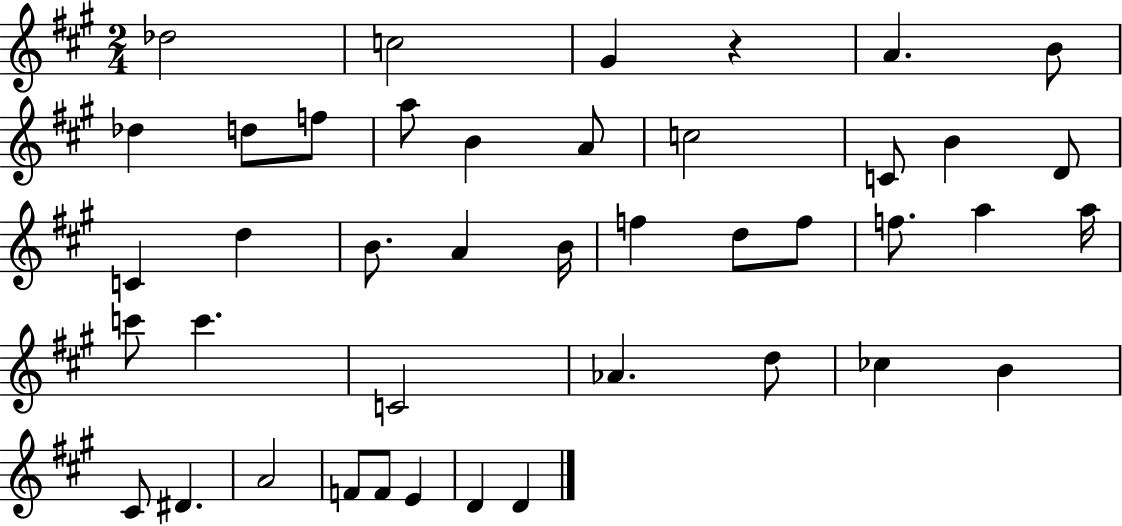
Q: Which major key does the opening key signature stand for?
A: A major